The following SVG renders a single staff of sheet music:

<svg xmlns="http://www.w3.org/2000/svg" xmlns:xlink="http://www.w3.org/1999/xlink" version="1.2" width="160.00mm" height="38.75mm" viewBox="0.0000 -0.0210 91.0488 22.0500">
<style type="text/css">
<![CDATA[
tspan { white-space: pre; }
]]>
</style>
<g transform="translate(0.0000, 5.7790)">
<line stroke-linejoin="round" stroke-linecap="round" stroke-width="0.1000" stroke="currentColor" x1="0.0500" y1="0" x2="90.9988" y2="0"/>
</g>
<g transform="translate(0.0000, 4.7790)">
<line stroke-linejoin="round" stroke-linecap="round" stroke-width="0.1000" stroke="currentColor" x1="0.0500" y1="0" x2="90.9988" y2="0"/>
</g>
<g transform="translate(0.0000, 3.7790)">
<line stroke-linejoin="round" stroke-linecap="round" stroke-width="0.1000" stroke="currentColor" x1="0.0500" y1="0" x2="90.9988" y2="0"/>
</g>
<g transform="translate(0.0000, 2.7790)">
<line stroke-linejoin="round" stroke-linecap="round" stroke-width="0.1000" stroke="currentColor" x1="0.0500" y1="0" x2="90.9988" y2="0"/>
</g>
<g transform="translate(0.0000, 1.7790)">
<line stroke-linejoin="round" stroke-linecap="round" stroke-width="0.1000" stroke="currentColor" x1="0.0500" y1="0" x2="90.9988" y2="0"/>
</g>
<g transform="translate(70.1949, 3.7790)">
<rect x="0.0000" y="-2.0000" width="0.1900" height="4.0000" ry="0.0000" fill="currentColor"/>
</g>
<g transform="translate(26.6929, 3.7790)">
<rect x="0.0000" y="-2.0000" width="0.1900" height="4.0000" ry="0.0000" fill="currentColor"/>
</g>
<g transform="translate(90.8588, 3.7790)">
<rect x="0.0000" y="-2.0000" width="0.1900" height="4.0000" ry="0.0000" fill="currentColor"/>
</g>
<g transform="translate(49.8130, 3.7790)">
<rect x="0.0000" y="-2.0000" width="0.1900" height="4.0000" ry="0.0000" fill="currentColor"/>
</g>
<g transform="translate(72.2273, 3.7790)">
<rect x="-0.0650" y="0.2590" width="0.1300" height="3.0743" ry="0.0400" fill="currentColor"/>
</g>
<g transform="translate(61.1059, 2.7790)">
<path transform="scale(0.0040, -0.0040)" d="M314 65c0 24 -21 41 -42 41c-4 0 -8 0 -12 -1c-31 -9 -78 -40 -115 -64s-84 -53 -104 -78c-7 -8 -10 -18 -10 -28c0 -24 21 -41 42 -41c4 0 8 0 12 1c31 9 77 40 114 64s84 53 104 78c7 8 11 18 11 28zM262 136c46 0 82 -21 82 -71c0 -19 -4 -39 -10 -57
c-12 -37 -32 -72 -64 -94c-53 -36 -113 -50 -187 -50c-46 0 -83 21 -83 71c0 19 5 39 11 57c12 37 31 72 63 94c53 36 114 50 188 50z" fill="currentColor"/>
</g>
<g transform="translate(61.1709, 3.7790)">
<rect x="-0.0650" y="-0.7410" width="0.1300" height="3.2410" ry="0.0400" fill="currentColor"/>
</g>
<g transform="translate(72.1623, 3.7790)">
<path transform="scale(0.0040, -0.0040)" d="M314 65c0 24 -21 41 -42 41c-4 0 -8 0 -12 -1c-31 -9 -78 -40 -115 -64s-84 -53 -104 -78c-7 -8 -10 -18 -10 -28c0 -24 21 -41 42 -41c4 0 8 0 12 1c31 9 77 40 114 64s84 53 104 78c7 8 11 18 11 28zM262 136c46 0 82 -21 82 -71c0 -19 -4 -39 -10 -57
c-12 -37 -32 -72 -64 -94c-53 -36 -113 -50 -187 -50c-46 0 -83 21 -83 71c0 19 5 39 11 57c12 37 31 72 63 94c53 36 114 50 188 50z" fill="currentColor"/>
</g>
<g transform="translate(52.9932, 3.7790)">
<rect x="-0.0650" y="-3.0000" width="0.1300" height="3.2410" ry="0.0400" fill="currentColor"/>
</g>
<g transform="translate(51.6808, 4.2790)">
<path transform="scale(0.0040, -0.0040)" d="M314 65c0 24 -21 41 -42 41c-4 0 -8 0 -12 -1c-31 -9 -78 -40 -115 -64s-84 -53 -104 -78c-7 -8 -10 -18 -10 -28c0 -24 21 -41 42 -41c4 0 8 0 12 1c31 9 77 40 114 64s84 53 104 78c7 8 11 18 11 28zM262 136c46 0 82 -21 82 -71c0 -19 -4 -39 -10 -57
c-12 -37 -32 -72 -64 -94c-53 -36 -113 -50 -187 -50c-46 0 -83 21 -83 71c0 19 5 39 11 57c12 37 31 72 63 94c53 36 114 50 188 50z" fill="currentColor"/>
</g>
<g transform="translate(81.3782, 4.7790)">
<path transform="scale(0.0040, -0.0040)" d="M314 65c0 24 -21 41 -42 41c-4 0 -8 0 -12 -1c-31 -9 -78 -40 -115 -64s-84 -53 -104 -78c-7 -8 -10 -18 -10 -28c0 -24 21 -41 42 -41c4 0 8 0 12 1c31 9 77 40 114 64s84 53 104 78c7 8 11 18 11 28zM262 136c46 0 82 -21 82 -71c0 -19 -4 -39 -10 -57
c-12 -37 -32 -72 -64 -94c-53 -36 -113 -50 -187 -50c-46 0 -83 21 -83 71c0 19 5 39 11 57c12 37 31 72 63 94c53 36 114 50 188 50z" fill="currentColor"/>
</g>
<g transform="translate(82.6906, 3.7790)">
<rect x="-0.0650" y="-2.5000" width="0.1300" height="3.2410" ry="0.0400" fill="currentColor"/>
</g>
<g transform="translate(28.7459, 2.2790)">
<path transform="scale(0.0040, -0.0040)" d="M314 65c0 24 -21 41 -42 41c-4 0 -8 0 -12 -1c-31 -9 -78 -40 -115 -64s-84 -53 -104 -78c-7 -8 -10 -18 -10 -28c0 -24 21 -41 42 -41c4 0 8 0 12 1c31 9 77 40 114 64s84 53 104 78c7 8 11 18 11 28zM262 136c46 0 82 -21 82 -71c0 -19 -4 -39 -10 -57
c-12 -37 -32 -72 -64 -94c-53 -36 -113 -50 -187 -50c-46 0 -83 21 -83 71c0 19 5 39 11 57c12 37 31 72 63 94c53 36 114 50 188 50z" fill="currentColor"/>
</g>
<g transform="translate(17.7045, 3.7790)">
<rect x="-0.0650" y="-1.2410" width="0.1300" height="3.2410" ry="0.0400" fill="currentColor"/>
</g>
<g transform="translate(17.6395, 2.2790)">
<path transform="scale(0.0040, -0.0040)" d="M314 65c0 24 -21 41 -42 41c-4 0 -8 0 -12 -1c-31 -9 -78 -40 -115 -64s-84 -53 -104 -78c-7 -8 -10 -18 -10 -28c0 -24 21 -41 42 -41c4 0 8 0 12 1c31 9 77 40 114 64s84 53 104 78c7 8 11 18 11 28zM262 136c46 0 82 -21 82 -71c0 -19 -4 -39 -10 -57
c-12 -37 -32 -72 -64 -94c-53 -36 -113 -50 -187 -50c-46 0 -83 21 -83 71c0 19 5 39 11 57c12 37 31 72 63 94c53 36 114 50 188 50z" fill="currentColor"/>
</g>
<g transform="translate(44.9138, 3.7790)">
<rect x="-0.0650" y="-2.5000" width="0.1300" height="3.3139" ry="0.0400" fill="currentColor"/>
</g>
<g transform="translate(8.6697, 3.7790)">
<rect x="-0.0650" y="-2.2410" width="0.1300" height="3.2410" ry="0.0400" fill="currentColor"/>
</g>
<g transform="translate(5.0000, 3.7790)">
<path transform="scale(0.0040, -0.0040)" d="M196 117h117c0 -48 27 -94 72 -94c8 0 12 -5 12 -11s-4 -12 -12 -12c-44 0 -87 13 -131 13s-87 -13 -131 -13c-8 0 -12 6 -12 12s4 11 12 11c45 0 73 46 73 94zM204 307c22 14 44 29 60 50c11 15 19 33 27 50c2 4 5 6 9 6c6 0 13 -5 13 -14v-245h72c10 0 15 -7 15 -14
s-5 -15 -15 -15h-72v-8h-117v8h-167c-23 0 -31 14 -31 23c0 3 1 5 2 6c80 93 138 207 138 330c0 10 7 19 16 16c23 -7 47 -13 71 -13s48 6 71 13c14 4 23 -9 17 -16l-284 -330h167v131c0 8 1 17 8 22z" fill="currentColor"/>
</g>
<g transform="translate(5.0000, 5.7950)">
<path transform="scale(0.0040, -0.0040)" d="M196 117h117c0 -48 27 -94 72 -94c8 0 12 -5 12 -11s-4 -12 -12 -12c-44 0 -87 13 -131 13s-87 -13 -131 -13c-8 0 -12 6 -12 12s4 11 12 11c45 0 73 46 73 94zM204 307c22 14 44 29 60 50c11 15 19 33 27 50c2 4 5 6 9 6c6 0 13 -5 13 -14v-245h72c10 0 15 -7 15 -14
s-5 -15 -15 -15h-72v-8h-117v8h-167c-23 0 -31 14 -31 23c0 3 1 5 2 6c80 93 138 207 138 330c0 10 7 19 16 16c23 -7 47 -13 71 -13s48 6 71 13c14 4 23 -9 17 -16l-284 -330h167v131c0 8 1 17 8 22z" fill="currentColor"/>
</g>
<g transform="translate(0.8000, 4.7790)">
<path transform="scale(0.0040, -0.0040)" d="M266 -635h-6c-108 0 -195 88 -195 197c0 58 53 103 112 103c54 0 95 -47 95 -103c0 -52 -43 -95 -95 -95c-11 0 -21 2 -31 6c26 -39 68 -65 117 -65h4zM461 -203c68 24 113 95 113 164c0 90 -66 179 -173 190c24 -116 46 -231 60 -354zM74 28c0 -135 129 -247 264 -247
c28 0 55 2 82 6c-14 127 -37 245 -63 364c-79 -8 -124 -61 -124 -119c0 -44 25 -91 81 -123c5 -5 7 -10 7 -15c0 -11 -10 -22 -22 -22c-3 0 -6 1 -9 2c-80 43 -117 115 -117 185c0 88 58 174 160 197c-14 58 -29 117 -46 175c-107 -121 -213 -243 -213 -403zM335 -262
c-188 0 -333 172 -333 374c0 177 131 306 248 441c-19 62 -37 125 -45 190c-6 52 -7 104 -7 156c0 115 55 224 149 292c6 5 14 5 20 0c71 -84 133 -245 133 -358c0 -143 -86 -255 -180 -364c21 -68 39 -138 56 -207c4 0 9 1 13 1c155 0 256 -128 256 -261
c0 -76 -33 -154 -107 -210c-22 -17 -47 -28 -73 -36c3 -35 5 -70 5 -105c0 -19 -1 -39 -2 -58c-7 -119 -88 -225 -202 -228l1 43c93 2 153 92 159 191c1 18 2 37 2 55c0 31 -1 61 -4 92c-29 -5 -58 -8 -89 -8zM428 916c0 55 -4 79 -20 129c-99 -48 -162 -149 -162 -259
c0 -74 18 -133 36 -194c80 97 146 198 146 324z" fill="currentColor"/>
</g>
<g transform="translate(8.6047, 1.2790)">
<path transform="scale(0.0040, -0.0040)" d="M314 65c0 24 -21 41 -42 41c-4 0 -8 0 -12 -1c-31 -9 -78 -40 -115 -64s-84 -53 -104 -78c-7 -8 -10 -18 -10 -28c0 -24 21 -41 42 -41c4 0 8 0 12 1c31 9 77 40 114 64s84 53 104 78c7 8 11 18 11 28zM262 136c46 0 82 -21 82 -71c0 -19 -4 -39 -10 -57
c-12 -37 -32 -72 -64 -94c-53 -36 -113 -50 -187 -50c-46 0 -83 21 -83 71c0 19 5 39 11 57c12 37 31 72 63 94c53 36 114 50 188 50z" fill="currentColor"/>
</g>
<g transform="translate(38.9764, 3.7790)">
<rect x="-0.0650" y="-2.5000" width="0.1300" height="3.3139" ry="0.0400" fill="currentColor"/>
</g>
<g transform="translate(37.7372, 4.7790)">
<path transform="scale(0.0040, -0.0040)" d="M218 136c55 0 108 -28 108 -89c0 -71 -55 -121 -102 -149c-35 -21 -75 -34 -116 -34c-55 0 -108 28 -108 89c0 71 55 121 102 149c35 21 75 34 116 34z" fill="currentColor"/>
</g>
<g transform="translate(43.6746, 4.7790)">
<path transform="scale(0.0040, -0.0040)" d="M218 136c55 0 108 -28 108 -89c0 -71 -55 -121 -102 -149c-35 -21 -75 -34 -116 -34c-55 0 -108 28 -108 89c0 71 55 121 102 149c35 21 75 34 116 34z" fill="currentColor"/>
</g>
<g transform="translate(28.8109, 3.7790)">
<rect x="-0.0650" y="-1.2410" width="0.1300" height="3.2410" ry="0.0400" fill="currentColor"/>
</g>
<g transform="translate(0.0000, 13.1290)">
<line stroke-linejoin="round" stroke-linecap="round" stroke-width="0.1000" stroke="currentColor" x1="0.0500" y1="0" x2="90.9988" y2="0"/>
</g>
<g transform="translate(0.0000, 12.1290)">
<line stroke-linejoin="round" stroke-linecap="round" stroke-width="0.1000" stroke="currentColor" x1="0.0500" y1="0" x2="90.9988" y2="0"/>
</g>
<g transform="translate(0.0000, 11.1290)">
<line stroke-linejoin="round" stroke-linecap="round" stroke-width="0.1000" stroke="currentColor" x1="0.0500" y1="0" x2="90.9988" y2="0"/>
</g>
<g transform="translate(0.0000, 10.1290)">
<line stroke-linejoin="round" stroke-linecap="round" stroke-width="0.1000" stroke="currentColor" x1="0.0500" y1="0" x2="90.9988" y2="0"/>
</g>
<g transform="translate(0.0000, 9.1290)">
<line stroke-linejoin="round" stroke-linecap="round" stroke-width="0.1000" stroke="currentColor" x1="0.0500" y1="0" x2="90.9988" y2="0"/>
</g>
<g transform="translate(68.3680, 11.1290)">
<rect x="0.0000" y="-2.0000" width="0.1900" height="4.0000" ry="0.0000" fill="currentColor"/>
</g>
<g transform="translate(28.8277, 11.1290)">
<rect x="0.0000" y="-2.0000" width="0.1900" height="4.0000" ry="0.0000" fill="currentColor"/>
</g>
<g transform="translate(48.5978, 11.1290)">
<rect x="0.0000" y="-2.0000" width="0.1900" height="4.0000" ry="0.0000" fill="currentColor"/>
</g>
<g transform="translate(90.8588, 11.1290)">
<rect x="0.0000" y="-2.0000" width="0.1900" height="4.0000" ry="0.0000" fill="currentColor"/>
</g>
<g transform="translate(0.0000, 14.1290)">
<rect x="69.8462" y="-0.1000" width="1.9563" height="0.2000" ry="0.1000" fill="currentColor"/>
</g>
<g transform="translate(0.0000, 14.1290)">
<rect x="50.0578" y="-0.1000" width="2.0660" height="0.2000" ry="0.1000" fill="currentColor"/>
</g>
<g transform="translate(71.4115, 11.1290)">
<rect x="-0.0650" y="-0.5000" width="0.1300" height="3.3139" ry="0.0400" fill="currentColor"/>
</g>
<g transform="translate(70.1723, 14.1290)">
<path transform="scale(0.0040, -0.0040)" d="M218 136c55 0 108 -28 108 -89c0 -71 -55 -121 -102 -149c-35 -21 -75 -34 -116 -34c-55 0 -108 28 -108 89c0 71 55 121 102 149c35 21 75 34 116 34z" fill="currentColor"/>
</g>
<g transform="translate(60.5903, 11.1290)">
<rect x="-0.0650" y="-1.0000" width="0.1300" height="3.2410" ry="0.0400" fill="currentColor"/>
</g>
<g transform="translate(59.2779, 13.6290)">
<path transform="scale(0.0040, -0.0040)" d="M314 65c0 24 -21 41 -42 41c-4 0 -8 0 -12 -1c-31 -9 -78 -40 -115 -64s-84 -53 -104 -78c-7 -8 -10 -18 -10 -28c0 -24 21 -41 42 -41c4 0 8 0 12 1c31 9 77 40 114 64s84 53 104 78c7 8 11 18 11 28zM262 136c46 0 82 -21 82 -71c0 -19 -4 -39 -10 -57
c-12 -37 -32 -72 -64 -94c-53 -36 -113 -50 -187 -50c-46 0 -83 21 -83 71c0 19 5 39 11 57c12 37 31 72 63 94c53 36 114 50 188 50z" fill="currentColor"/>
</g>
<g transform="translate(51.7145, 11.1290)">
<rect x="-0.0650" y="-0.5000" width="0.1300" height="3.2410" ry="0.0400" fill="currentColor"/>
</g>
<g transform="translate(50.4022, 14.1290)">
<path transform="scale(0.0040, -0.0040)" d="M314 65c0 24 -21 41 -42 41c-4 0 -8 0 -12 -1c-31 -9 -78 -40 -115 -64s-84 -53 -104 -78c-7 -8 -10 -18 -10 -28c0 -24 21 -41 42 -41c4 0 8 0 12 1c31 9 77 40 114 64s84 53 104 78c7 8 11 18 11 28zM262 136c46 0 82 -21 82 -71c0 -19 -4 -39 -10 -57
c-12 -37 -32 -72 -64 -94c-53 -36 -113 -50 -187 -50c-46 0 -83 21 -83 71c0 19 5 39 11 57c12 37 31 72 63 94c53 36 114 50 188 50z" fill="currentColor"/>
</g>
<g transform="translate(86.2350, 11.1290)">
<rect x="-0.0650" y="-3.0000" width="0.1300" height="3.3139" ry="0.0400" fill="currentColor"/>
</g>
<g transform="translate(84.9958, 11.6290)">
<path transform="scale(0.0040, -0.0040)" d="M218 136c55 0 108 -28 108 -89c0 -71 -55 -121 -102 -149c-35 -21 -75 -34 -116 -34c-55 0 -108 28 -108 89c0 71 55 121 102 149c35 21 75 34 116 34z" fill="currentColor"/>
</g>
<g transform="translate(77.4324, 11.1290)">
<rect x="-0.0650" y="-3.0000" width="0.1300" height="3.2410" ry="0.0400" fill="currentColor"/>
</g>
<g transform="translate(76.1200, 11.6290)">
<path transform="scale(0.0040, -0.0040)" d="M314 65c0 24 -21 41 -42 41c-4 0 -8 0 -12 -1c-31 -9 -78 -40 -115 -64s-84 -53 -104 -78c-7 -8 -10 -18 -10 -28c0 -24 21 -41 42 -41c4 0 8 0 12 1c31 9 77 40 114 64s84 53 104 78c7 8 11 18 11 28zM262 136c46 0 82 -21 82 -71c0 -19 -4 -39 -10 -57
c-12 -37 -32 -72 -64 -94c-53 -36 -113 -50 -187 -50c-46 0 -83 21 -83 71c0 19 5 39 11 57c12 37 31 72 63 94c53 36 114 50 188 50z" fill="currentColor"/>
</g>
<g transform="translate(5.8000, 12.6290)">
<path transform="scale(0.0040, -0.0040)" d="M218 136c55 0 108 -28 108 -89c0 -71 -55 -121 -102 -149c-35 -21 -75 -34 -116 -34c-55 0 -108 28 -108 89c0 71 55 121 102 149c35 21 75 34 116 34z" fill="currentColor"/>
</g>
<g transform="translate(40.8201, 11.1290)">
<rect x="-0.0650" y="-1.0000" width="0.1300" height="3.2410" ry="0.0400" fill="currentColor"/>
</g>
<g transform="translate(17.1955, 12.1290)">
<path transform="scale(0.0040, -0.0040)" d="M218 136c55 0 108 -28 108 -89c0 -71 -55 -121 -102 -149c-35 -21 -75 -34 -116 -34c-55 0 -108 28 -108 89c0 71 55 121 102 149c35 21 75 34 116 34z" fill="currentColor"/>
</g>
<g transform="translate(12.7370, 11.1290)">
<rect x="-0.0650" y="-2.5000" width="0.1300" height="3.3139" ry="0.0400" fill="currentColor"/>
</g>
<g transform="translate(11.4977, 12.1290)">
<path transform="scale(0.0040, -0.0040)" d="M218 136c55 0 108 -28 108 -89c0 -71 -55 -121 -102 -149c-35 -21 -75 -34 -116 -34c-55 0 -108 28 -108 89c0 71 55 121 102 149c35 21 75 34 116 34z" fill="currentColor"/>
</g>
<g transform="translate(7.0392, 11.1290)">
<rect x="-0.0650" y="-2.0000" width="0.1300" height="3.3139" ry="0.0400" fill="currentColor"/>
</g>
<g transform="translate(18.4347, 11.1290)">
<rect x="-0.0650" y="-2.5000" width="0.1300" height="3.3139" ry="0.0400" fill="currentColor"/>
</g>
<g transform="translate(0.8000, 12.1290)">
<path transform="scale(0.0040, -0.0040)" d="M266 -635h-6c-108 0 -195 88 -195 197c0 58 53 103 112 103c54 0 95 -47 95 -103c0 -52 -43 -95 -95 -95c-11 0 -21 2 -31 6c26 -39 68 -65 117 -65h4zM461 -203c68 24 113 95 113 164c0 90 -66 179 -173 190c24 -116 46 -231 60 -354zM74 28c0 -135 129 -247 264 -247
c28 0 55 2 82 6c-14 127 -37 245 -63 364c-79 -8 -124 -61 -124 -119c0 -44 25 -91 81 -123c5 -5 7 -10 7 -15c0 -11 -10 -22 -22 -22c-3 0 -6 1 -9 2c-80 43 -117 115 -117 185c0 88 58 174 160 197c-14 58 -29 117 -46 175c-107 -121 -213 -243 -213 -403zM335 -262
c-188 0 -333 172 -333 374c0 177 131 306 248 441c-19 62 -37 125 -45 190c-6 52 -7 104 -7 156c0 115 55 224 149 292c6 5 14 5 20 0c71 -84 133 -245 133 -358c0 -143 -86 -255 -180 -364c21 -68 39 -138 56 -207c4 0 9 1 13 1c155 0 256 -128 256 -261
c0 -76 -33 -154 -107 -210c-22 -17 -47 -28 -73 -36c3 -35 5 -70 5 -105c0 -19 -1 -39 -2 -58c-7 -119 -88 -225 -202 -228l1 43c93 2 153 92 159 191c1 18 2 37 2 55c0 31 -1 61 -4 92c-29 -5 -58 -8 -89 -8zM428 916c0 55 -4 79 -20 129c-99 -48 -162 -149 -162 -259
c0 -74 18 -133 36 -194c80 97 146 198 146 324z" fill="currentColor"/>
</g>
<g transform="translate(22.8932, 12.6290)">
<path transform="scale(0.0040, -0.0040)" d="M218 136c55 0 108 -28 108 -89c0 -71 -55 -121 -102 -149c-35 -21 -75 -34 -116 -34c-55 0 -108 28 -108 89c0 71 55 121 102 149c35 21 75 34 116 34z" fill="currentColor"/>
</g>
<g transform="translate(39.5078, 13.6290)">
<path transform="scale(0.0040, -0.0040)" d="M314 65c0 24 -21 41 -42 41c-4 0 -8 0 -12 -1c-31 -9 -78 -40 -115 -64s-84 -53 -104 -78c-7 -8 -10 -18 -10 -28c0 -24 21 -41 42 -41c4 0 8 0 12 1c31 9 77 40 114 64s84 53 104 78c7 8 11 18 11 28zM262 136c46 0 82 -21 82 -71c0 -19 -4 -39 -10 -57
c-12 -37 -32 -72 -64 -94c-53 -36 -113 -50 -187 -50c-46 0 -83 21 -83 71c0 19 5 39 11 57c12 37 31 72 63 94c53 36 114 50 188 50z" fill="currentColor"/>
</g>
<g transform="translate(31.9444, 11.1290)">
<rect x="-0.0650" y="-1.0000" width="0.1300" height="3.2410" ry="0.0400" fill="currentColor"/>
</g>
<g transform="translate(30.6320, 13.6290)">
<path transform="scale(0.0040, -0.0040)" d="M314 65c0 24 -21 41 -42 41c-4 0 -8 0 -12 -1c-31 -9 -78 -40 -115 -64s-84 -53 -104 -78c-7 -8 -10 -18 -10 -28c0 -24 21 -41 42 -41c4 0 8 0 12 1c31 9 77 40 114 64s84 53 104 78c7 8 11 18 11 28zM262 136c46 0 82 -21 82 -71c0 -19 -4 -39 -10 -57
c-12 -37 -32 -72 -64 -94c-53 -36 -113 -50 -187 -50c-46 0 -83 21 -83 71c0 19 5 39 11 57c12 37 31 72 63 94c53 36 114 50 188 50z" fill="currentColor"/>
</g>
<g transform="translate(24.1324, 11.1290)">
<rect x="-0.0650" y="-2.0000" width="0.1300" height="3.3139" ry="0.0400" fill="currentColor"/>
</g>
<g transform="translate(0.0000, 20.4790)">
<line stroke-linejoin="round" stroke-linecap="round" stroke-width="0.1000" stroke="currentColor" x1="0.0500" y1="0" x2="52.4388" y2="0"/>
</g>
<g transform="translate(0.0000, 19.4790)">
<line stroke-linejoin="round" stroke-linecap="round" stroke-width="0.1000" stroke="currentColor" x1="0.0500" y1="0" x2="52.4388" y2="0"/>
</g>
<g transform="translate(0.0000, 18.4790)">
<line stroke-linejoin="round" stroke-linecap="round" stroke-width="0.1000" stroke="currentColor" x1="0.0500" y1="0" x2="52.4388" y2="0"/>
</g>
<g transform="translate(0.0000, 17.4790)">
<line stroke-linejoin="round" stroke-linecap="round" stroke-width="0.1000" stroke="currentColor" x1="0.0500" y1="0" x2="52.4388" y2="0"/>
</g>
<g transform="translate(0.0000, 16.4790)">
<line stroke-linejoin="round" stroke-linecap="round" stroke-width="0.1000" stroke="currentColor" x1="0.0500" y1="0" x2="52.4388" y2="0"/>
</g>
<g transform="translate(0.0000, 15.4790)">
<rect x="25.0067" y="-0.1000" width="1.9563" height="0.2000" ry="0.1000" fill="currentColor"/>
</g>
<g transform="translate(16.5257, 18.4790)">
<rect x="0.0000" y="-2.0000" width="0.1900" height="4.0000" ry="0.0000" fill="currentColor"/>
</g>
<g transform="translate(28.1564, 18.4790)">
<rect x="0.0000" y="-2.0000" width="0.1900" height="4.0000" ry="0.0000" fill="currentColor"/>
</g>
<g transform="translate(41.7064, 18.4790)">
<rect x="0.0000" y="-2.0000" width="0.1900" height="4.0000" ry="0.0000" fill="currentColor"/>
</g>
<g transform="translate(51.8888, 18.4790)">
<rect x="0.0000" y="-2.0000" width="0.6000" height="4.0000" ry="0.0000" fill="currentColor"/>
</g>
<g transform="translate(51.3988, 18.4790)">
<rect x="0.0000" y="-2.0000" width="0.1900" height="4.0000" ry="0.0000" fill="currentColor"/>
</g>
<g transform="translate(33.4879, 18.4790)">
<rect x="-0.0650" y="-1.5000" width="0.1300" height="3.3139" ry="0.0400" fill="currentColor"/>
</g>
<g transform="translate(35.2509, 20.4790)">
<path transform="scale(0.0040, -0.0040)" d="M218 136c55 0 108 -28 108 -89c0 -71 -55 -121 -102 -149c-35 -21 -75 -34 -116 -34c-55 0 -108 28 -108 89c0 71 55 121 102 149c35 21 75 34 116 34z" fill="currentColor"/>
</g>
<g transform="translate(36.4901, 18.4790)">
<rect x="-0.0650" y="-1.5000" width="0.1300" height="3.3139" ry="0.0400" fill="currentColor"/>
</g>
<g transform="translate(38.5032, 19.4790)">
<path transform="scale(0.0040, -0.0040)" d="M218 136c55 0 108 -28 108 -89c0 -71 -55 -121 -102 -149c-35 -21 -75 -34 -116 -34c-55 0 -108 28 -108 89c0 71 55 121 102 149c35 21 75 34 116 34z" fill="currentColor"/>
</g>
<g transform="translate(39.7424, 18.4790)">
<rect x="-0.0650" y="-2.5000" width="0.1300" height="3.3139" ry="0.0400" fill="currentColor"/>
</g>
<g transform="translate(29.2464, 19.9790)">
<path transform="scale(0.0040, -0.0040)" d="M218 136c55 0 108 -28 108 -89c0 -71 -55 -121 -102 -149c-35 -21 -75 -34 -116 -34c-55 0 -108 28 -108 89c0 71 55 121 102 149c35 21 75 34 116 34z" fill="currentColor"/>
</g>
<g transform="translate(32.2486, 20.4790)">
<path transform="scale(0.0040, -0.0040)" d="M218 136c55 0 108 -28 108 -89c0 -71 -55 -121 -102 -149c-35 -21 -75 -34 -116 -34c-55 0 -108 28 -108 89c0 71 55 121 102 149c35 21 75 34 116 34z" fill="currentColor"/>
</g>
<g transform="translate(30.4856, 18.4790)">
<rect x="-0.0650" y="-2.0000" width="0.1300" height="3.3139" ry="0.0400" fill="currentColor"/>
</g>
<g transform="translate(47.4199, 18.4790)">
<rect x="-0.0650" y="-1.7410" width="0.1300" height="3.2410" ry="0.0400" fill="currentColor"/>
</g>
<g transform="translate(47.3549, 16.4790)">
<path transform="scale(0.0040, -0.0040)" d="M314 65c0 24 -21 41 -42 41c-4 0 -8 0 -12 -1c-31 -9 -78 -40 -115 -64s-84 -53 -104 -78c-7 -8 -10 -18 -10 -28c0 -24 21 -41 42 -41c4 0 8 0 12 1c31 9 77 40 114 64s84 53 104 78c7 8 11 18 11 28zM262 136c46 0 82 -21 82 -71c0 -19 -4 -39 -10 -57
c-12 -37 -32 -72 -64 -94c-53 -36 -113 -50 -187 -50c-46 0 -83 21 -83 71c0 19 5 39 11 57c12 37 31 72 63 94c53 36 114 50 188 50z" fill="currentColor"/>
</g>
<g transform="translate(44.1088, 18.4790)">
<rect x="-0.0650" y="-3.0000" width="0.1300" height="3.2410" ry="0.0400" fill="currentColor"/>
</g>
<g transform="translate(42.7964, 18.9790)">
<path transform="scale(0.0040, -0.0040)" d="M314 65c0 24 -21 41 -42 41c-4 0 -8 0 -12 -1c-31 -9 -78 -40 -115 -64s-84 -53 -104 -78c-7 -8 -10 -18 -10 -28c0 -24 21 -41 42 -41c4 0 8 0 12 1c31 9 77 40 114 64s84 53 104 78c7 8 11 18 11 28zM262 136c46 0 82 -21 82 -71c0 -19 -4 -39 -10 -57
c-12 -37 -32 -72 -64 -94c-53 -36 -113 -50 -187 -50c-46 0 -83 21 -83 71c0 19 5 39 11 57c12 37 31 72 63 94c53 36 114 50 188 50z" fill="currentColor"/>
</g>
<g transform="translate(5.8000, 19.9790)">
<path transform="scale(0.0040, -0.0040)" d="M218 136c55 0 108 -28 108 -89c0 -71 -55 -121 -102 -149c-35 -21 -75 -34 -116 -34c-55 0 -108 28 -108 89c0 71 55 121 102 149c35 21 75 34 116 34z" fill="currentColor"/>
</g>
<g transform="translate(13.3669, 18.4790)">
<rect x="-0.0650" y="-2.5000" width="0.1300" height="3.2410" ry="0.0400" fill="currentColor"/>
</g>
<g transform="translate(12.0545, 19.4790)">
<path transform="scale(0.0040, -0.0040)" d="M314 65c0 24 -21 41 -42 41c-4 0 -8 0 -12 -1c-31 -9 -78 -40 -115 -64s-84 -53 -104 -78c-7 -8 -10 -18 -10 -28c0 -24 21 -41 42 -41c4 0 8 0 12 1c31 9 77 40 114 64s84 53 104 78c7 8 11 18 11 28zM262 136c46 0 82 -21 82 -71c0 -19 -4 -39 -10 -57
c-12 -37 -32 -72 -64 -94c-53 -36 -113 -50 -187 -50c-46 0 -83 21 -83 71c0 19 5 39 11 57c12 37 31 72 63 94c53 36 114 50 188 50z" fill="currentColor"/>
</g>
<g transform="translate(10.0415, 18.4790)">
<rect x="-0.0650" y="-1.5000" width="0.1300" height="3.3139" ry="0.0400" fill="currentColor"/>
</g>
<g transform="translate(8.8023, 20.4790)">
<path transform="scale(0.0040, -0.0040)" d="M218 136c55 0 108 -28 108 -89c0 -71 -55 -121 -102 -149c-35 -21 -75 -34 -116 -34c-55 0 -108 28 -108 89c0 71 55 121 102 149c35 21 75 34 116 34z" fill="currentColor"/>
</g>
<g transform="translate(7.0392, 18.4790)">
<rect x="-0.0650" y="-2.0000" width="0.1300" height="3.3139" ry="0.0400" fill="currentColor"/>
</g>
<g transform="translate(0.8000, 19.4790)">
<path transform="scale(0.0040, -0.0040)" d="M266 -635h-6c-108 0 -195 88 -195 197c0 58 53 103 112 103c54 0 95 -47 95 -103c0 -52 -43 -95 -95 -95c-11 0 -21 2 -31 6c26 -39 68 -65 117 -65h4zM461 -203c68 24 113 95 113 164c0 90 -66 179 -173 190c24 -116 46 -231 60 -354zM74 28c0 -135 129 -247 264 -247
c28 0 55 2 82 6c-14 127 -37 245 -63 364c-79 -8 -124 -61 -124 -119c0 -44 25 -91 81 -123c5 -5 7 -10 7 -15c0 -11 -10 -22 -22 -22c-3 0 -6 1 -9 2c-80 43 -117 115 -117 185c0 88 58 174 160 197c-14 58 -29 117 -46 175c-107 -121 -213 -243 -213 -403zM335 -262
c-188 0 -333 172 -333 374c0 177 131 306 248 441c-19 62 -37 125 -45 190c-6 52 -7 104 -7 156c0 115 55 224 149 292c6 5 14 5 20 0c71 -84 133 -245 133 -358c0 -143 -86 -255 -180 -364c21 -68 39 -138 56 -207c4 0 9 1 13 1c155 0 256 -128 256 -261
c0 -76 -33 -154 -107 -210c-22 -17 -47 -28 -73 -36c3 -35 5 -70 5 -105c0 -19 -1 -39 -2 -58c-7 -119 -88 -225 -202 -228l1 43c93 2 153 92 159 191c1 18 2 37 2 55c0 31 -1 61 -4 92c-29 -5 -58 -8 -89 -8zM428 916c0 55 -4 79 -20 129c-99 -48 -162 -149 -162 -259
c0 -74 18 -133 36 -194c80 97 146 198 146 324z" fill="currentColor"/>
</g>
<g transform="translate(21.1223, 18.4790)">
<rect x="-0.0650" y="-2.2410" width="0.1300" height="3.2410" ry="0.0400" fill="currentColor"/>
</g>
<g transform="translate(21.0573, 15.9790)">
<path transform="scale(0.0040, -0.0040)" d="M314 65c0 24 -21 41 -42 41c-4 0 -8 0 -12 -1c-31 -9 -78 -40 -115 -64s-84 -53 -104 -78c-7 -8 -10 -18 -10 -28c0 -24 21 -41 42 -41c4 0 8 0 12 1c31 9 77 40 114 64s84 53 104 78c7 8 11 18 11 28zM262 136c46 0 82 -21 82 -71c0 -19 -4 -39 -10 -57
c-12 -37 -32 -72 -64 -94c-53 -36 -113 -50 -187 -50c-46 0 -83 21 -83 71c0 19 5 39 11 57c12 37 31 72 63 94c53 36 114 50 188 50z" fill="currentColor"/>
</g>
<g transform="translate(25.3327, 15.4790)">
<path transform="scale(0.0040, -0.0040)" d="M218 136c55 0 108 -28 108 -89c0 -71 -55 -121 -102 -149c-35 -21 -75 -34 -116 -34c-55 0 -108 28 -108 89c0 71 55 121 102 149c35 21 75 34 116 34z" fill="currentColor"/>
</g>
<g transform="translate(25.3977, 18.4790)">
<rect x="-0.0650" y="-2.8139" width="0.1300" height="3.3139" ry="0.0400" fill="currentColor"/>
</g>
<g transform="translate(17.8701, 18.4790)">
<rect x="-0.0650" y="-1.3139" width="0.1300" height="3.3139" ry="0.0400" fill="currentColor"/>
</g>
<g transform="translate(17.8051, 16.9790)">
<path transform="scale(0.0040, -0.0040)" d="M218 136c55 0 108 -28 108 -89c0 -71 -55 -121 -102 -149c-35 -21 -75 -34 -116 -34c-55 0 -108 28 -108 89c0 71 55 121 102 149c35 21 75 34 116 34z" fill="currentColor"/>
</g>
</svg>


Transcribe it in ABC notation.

X:1
T:
M:4/4
L:1/8
K:C
g4 e4 | e4 G2 G2 | A4 d4 | B4 G4 |
F2 G2 G2 F2 | D4 D4 | C4 D4 | C2 A4 A2 |
F2 E2 G4 | e2 g4 a2 | F2 E2 E2 G2 | A4 f4 |]